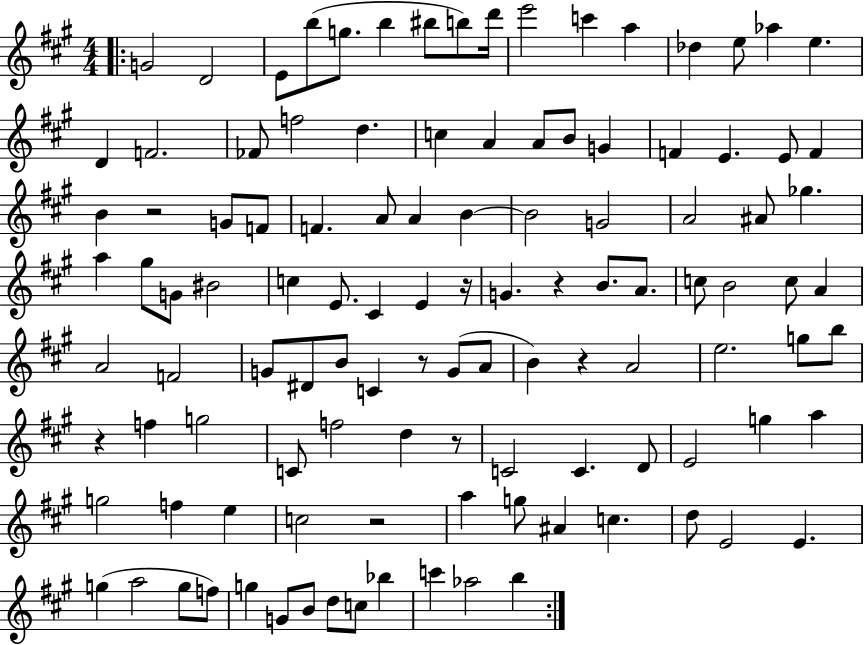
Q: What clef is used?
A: treble